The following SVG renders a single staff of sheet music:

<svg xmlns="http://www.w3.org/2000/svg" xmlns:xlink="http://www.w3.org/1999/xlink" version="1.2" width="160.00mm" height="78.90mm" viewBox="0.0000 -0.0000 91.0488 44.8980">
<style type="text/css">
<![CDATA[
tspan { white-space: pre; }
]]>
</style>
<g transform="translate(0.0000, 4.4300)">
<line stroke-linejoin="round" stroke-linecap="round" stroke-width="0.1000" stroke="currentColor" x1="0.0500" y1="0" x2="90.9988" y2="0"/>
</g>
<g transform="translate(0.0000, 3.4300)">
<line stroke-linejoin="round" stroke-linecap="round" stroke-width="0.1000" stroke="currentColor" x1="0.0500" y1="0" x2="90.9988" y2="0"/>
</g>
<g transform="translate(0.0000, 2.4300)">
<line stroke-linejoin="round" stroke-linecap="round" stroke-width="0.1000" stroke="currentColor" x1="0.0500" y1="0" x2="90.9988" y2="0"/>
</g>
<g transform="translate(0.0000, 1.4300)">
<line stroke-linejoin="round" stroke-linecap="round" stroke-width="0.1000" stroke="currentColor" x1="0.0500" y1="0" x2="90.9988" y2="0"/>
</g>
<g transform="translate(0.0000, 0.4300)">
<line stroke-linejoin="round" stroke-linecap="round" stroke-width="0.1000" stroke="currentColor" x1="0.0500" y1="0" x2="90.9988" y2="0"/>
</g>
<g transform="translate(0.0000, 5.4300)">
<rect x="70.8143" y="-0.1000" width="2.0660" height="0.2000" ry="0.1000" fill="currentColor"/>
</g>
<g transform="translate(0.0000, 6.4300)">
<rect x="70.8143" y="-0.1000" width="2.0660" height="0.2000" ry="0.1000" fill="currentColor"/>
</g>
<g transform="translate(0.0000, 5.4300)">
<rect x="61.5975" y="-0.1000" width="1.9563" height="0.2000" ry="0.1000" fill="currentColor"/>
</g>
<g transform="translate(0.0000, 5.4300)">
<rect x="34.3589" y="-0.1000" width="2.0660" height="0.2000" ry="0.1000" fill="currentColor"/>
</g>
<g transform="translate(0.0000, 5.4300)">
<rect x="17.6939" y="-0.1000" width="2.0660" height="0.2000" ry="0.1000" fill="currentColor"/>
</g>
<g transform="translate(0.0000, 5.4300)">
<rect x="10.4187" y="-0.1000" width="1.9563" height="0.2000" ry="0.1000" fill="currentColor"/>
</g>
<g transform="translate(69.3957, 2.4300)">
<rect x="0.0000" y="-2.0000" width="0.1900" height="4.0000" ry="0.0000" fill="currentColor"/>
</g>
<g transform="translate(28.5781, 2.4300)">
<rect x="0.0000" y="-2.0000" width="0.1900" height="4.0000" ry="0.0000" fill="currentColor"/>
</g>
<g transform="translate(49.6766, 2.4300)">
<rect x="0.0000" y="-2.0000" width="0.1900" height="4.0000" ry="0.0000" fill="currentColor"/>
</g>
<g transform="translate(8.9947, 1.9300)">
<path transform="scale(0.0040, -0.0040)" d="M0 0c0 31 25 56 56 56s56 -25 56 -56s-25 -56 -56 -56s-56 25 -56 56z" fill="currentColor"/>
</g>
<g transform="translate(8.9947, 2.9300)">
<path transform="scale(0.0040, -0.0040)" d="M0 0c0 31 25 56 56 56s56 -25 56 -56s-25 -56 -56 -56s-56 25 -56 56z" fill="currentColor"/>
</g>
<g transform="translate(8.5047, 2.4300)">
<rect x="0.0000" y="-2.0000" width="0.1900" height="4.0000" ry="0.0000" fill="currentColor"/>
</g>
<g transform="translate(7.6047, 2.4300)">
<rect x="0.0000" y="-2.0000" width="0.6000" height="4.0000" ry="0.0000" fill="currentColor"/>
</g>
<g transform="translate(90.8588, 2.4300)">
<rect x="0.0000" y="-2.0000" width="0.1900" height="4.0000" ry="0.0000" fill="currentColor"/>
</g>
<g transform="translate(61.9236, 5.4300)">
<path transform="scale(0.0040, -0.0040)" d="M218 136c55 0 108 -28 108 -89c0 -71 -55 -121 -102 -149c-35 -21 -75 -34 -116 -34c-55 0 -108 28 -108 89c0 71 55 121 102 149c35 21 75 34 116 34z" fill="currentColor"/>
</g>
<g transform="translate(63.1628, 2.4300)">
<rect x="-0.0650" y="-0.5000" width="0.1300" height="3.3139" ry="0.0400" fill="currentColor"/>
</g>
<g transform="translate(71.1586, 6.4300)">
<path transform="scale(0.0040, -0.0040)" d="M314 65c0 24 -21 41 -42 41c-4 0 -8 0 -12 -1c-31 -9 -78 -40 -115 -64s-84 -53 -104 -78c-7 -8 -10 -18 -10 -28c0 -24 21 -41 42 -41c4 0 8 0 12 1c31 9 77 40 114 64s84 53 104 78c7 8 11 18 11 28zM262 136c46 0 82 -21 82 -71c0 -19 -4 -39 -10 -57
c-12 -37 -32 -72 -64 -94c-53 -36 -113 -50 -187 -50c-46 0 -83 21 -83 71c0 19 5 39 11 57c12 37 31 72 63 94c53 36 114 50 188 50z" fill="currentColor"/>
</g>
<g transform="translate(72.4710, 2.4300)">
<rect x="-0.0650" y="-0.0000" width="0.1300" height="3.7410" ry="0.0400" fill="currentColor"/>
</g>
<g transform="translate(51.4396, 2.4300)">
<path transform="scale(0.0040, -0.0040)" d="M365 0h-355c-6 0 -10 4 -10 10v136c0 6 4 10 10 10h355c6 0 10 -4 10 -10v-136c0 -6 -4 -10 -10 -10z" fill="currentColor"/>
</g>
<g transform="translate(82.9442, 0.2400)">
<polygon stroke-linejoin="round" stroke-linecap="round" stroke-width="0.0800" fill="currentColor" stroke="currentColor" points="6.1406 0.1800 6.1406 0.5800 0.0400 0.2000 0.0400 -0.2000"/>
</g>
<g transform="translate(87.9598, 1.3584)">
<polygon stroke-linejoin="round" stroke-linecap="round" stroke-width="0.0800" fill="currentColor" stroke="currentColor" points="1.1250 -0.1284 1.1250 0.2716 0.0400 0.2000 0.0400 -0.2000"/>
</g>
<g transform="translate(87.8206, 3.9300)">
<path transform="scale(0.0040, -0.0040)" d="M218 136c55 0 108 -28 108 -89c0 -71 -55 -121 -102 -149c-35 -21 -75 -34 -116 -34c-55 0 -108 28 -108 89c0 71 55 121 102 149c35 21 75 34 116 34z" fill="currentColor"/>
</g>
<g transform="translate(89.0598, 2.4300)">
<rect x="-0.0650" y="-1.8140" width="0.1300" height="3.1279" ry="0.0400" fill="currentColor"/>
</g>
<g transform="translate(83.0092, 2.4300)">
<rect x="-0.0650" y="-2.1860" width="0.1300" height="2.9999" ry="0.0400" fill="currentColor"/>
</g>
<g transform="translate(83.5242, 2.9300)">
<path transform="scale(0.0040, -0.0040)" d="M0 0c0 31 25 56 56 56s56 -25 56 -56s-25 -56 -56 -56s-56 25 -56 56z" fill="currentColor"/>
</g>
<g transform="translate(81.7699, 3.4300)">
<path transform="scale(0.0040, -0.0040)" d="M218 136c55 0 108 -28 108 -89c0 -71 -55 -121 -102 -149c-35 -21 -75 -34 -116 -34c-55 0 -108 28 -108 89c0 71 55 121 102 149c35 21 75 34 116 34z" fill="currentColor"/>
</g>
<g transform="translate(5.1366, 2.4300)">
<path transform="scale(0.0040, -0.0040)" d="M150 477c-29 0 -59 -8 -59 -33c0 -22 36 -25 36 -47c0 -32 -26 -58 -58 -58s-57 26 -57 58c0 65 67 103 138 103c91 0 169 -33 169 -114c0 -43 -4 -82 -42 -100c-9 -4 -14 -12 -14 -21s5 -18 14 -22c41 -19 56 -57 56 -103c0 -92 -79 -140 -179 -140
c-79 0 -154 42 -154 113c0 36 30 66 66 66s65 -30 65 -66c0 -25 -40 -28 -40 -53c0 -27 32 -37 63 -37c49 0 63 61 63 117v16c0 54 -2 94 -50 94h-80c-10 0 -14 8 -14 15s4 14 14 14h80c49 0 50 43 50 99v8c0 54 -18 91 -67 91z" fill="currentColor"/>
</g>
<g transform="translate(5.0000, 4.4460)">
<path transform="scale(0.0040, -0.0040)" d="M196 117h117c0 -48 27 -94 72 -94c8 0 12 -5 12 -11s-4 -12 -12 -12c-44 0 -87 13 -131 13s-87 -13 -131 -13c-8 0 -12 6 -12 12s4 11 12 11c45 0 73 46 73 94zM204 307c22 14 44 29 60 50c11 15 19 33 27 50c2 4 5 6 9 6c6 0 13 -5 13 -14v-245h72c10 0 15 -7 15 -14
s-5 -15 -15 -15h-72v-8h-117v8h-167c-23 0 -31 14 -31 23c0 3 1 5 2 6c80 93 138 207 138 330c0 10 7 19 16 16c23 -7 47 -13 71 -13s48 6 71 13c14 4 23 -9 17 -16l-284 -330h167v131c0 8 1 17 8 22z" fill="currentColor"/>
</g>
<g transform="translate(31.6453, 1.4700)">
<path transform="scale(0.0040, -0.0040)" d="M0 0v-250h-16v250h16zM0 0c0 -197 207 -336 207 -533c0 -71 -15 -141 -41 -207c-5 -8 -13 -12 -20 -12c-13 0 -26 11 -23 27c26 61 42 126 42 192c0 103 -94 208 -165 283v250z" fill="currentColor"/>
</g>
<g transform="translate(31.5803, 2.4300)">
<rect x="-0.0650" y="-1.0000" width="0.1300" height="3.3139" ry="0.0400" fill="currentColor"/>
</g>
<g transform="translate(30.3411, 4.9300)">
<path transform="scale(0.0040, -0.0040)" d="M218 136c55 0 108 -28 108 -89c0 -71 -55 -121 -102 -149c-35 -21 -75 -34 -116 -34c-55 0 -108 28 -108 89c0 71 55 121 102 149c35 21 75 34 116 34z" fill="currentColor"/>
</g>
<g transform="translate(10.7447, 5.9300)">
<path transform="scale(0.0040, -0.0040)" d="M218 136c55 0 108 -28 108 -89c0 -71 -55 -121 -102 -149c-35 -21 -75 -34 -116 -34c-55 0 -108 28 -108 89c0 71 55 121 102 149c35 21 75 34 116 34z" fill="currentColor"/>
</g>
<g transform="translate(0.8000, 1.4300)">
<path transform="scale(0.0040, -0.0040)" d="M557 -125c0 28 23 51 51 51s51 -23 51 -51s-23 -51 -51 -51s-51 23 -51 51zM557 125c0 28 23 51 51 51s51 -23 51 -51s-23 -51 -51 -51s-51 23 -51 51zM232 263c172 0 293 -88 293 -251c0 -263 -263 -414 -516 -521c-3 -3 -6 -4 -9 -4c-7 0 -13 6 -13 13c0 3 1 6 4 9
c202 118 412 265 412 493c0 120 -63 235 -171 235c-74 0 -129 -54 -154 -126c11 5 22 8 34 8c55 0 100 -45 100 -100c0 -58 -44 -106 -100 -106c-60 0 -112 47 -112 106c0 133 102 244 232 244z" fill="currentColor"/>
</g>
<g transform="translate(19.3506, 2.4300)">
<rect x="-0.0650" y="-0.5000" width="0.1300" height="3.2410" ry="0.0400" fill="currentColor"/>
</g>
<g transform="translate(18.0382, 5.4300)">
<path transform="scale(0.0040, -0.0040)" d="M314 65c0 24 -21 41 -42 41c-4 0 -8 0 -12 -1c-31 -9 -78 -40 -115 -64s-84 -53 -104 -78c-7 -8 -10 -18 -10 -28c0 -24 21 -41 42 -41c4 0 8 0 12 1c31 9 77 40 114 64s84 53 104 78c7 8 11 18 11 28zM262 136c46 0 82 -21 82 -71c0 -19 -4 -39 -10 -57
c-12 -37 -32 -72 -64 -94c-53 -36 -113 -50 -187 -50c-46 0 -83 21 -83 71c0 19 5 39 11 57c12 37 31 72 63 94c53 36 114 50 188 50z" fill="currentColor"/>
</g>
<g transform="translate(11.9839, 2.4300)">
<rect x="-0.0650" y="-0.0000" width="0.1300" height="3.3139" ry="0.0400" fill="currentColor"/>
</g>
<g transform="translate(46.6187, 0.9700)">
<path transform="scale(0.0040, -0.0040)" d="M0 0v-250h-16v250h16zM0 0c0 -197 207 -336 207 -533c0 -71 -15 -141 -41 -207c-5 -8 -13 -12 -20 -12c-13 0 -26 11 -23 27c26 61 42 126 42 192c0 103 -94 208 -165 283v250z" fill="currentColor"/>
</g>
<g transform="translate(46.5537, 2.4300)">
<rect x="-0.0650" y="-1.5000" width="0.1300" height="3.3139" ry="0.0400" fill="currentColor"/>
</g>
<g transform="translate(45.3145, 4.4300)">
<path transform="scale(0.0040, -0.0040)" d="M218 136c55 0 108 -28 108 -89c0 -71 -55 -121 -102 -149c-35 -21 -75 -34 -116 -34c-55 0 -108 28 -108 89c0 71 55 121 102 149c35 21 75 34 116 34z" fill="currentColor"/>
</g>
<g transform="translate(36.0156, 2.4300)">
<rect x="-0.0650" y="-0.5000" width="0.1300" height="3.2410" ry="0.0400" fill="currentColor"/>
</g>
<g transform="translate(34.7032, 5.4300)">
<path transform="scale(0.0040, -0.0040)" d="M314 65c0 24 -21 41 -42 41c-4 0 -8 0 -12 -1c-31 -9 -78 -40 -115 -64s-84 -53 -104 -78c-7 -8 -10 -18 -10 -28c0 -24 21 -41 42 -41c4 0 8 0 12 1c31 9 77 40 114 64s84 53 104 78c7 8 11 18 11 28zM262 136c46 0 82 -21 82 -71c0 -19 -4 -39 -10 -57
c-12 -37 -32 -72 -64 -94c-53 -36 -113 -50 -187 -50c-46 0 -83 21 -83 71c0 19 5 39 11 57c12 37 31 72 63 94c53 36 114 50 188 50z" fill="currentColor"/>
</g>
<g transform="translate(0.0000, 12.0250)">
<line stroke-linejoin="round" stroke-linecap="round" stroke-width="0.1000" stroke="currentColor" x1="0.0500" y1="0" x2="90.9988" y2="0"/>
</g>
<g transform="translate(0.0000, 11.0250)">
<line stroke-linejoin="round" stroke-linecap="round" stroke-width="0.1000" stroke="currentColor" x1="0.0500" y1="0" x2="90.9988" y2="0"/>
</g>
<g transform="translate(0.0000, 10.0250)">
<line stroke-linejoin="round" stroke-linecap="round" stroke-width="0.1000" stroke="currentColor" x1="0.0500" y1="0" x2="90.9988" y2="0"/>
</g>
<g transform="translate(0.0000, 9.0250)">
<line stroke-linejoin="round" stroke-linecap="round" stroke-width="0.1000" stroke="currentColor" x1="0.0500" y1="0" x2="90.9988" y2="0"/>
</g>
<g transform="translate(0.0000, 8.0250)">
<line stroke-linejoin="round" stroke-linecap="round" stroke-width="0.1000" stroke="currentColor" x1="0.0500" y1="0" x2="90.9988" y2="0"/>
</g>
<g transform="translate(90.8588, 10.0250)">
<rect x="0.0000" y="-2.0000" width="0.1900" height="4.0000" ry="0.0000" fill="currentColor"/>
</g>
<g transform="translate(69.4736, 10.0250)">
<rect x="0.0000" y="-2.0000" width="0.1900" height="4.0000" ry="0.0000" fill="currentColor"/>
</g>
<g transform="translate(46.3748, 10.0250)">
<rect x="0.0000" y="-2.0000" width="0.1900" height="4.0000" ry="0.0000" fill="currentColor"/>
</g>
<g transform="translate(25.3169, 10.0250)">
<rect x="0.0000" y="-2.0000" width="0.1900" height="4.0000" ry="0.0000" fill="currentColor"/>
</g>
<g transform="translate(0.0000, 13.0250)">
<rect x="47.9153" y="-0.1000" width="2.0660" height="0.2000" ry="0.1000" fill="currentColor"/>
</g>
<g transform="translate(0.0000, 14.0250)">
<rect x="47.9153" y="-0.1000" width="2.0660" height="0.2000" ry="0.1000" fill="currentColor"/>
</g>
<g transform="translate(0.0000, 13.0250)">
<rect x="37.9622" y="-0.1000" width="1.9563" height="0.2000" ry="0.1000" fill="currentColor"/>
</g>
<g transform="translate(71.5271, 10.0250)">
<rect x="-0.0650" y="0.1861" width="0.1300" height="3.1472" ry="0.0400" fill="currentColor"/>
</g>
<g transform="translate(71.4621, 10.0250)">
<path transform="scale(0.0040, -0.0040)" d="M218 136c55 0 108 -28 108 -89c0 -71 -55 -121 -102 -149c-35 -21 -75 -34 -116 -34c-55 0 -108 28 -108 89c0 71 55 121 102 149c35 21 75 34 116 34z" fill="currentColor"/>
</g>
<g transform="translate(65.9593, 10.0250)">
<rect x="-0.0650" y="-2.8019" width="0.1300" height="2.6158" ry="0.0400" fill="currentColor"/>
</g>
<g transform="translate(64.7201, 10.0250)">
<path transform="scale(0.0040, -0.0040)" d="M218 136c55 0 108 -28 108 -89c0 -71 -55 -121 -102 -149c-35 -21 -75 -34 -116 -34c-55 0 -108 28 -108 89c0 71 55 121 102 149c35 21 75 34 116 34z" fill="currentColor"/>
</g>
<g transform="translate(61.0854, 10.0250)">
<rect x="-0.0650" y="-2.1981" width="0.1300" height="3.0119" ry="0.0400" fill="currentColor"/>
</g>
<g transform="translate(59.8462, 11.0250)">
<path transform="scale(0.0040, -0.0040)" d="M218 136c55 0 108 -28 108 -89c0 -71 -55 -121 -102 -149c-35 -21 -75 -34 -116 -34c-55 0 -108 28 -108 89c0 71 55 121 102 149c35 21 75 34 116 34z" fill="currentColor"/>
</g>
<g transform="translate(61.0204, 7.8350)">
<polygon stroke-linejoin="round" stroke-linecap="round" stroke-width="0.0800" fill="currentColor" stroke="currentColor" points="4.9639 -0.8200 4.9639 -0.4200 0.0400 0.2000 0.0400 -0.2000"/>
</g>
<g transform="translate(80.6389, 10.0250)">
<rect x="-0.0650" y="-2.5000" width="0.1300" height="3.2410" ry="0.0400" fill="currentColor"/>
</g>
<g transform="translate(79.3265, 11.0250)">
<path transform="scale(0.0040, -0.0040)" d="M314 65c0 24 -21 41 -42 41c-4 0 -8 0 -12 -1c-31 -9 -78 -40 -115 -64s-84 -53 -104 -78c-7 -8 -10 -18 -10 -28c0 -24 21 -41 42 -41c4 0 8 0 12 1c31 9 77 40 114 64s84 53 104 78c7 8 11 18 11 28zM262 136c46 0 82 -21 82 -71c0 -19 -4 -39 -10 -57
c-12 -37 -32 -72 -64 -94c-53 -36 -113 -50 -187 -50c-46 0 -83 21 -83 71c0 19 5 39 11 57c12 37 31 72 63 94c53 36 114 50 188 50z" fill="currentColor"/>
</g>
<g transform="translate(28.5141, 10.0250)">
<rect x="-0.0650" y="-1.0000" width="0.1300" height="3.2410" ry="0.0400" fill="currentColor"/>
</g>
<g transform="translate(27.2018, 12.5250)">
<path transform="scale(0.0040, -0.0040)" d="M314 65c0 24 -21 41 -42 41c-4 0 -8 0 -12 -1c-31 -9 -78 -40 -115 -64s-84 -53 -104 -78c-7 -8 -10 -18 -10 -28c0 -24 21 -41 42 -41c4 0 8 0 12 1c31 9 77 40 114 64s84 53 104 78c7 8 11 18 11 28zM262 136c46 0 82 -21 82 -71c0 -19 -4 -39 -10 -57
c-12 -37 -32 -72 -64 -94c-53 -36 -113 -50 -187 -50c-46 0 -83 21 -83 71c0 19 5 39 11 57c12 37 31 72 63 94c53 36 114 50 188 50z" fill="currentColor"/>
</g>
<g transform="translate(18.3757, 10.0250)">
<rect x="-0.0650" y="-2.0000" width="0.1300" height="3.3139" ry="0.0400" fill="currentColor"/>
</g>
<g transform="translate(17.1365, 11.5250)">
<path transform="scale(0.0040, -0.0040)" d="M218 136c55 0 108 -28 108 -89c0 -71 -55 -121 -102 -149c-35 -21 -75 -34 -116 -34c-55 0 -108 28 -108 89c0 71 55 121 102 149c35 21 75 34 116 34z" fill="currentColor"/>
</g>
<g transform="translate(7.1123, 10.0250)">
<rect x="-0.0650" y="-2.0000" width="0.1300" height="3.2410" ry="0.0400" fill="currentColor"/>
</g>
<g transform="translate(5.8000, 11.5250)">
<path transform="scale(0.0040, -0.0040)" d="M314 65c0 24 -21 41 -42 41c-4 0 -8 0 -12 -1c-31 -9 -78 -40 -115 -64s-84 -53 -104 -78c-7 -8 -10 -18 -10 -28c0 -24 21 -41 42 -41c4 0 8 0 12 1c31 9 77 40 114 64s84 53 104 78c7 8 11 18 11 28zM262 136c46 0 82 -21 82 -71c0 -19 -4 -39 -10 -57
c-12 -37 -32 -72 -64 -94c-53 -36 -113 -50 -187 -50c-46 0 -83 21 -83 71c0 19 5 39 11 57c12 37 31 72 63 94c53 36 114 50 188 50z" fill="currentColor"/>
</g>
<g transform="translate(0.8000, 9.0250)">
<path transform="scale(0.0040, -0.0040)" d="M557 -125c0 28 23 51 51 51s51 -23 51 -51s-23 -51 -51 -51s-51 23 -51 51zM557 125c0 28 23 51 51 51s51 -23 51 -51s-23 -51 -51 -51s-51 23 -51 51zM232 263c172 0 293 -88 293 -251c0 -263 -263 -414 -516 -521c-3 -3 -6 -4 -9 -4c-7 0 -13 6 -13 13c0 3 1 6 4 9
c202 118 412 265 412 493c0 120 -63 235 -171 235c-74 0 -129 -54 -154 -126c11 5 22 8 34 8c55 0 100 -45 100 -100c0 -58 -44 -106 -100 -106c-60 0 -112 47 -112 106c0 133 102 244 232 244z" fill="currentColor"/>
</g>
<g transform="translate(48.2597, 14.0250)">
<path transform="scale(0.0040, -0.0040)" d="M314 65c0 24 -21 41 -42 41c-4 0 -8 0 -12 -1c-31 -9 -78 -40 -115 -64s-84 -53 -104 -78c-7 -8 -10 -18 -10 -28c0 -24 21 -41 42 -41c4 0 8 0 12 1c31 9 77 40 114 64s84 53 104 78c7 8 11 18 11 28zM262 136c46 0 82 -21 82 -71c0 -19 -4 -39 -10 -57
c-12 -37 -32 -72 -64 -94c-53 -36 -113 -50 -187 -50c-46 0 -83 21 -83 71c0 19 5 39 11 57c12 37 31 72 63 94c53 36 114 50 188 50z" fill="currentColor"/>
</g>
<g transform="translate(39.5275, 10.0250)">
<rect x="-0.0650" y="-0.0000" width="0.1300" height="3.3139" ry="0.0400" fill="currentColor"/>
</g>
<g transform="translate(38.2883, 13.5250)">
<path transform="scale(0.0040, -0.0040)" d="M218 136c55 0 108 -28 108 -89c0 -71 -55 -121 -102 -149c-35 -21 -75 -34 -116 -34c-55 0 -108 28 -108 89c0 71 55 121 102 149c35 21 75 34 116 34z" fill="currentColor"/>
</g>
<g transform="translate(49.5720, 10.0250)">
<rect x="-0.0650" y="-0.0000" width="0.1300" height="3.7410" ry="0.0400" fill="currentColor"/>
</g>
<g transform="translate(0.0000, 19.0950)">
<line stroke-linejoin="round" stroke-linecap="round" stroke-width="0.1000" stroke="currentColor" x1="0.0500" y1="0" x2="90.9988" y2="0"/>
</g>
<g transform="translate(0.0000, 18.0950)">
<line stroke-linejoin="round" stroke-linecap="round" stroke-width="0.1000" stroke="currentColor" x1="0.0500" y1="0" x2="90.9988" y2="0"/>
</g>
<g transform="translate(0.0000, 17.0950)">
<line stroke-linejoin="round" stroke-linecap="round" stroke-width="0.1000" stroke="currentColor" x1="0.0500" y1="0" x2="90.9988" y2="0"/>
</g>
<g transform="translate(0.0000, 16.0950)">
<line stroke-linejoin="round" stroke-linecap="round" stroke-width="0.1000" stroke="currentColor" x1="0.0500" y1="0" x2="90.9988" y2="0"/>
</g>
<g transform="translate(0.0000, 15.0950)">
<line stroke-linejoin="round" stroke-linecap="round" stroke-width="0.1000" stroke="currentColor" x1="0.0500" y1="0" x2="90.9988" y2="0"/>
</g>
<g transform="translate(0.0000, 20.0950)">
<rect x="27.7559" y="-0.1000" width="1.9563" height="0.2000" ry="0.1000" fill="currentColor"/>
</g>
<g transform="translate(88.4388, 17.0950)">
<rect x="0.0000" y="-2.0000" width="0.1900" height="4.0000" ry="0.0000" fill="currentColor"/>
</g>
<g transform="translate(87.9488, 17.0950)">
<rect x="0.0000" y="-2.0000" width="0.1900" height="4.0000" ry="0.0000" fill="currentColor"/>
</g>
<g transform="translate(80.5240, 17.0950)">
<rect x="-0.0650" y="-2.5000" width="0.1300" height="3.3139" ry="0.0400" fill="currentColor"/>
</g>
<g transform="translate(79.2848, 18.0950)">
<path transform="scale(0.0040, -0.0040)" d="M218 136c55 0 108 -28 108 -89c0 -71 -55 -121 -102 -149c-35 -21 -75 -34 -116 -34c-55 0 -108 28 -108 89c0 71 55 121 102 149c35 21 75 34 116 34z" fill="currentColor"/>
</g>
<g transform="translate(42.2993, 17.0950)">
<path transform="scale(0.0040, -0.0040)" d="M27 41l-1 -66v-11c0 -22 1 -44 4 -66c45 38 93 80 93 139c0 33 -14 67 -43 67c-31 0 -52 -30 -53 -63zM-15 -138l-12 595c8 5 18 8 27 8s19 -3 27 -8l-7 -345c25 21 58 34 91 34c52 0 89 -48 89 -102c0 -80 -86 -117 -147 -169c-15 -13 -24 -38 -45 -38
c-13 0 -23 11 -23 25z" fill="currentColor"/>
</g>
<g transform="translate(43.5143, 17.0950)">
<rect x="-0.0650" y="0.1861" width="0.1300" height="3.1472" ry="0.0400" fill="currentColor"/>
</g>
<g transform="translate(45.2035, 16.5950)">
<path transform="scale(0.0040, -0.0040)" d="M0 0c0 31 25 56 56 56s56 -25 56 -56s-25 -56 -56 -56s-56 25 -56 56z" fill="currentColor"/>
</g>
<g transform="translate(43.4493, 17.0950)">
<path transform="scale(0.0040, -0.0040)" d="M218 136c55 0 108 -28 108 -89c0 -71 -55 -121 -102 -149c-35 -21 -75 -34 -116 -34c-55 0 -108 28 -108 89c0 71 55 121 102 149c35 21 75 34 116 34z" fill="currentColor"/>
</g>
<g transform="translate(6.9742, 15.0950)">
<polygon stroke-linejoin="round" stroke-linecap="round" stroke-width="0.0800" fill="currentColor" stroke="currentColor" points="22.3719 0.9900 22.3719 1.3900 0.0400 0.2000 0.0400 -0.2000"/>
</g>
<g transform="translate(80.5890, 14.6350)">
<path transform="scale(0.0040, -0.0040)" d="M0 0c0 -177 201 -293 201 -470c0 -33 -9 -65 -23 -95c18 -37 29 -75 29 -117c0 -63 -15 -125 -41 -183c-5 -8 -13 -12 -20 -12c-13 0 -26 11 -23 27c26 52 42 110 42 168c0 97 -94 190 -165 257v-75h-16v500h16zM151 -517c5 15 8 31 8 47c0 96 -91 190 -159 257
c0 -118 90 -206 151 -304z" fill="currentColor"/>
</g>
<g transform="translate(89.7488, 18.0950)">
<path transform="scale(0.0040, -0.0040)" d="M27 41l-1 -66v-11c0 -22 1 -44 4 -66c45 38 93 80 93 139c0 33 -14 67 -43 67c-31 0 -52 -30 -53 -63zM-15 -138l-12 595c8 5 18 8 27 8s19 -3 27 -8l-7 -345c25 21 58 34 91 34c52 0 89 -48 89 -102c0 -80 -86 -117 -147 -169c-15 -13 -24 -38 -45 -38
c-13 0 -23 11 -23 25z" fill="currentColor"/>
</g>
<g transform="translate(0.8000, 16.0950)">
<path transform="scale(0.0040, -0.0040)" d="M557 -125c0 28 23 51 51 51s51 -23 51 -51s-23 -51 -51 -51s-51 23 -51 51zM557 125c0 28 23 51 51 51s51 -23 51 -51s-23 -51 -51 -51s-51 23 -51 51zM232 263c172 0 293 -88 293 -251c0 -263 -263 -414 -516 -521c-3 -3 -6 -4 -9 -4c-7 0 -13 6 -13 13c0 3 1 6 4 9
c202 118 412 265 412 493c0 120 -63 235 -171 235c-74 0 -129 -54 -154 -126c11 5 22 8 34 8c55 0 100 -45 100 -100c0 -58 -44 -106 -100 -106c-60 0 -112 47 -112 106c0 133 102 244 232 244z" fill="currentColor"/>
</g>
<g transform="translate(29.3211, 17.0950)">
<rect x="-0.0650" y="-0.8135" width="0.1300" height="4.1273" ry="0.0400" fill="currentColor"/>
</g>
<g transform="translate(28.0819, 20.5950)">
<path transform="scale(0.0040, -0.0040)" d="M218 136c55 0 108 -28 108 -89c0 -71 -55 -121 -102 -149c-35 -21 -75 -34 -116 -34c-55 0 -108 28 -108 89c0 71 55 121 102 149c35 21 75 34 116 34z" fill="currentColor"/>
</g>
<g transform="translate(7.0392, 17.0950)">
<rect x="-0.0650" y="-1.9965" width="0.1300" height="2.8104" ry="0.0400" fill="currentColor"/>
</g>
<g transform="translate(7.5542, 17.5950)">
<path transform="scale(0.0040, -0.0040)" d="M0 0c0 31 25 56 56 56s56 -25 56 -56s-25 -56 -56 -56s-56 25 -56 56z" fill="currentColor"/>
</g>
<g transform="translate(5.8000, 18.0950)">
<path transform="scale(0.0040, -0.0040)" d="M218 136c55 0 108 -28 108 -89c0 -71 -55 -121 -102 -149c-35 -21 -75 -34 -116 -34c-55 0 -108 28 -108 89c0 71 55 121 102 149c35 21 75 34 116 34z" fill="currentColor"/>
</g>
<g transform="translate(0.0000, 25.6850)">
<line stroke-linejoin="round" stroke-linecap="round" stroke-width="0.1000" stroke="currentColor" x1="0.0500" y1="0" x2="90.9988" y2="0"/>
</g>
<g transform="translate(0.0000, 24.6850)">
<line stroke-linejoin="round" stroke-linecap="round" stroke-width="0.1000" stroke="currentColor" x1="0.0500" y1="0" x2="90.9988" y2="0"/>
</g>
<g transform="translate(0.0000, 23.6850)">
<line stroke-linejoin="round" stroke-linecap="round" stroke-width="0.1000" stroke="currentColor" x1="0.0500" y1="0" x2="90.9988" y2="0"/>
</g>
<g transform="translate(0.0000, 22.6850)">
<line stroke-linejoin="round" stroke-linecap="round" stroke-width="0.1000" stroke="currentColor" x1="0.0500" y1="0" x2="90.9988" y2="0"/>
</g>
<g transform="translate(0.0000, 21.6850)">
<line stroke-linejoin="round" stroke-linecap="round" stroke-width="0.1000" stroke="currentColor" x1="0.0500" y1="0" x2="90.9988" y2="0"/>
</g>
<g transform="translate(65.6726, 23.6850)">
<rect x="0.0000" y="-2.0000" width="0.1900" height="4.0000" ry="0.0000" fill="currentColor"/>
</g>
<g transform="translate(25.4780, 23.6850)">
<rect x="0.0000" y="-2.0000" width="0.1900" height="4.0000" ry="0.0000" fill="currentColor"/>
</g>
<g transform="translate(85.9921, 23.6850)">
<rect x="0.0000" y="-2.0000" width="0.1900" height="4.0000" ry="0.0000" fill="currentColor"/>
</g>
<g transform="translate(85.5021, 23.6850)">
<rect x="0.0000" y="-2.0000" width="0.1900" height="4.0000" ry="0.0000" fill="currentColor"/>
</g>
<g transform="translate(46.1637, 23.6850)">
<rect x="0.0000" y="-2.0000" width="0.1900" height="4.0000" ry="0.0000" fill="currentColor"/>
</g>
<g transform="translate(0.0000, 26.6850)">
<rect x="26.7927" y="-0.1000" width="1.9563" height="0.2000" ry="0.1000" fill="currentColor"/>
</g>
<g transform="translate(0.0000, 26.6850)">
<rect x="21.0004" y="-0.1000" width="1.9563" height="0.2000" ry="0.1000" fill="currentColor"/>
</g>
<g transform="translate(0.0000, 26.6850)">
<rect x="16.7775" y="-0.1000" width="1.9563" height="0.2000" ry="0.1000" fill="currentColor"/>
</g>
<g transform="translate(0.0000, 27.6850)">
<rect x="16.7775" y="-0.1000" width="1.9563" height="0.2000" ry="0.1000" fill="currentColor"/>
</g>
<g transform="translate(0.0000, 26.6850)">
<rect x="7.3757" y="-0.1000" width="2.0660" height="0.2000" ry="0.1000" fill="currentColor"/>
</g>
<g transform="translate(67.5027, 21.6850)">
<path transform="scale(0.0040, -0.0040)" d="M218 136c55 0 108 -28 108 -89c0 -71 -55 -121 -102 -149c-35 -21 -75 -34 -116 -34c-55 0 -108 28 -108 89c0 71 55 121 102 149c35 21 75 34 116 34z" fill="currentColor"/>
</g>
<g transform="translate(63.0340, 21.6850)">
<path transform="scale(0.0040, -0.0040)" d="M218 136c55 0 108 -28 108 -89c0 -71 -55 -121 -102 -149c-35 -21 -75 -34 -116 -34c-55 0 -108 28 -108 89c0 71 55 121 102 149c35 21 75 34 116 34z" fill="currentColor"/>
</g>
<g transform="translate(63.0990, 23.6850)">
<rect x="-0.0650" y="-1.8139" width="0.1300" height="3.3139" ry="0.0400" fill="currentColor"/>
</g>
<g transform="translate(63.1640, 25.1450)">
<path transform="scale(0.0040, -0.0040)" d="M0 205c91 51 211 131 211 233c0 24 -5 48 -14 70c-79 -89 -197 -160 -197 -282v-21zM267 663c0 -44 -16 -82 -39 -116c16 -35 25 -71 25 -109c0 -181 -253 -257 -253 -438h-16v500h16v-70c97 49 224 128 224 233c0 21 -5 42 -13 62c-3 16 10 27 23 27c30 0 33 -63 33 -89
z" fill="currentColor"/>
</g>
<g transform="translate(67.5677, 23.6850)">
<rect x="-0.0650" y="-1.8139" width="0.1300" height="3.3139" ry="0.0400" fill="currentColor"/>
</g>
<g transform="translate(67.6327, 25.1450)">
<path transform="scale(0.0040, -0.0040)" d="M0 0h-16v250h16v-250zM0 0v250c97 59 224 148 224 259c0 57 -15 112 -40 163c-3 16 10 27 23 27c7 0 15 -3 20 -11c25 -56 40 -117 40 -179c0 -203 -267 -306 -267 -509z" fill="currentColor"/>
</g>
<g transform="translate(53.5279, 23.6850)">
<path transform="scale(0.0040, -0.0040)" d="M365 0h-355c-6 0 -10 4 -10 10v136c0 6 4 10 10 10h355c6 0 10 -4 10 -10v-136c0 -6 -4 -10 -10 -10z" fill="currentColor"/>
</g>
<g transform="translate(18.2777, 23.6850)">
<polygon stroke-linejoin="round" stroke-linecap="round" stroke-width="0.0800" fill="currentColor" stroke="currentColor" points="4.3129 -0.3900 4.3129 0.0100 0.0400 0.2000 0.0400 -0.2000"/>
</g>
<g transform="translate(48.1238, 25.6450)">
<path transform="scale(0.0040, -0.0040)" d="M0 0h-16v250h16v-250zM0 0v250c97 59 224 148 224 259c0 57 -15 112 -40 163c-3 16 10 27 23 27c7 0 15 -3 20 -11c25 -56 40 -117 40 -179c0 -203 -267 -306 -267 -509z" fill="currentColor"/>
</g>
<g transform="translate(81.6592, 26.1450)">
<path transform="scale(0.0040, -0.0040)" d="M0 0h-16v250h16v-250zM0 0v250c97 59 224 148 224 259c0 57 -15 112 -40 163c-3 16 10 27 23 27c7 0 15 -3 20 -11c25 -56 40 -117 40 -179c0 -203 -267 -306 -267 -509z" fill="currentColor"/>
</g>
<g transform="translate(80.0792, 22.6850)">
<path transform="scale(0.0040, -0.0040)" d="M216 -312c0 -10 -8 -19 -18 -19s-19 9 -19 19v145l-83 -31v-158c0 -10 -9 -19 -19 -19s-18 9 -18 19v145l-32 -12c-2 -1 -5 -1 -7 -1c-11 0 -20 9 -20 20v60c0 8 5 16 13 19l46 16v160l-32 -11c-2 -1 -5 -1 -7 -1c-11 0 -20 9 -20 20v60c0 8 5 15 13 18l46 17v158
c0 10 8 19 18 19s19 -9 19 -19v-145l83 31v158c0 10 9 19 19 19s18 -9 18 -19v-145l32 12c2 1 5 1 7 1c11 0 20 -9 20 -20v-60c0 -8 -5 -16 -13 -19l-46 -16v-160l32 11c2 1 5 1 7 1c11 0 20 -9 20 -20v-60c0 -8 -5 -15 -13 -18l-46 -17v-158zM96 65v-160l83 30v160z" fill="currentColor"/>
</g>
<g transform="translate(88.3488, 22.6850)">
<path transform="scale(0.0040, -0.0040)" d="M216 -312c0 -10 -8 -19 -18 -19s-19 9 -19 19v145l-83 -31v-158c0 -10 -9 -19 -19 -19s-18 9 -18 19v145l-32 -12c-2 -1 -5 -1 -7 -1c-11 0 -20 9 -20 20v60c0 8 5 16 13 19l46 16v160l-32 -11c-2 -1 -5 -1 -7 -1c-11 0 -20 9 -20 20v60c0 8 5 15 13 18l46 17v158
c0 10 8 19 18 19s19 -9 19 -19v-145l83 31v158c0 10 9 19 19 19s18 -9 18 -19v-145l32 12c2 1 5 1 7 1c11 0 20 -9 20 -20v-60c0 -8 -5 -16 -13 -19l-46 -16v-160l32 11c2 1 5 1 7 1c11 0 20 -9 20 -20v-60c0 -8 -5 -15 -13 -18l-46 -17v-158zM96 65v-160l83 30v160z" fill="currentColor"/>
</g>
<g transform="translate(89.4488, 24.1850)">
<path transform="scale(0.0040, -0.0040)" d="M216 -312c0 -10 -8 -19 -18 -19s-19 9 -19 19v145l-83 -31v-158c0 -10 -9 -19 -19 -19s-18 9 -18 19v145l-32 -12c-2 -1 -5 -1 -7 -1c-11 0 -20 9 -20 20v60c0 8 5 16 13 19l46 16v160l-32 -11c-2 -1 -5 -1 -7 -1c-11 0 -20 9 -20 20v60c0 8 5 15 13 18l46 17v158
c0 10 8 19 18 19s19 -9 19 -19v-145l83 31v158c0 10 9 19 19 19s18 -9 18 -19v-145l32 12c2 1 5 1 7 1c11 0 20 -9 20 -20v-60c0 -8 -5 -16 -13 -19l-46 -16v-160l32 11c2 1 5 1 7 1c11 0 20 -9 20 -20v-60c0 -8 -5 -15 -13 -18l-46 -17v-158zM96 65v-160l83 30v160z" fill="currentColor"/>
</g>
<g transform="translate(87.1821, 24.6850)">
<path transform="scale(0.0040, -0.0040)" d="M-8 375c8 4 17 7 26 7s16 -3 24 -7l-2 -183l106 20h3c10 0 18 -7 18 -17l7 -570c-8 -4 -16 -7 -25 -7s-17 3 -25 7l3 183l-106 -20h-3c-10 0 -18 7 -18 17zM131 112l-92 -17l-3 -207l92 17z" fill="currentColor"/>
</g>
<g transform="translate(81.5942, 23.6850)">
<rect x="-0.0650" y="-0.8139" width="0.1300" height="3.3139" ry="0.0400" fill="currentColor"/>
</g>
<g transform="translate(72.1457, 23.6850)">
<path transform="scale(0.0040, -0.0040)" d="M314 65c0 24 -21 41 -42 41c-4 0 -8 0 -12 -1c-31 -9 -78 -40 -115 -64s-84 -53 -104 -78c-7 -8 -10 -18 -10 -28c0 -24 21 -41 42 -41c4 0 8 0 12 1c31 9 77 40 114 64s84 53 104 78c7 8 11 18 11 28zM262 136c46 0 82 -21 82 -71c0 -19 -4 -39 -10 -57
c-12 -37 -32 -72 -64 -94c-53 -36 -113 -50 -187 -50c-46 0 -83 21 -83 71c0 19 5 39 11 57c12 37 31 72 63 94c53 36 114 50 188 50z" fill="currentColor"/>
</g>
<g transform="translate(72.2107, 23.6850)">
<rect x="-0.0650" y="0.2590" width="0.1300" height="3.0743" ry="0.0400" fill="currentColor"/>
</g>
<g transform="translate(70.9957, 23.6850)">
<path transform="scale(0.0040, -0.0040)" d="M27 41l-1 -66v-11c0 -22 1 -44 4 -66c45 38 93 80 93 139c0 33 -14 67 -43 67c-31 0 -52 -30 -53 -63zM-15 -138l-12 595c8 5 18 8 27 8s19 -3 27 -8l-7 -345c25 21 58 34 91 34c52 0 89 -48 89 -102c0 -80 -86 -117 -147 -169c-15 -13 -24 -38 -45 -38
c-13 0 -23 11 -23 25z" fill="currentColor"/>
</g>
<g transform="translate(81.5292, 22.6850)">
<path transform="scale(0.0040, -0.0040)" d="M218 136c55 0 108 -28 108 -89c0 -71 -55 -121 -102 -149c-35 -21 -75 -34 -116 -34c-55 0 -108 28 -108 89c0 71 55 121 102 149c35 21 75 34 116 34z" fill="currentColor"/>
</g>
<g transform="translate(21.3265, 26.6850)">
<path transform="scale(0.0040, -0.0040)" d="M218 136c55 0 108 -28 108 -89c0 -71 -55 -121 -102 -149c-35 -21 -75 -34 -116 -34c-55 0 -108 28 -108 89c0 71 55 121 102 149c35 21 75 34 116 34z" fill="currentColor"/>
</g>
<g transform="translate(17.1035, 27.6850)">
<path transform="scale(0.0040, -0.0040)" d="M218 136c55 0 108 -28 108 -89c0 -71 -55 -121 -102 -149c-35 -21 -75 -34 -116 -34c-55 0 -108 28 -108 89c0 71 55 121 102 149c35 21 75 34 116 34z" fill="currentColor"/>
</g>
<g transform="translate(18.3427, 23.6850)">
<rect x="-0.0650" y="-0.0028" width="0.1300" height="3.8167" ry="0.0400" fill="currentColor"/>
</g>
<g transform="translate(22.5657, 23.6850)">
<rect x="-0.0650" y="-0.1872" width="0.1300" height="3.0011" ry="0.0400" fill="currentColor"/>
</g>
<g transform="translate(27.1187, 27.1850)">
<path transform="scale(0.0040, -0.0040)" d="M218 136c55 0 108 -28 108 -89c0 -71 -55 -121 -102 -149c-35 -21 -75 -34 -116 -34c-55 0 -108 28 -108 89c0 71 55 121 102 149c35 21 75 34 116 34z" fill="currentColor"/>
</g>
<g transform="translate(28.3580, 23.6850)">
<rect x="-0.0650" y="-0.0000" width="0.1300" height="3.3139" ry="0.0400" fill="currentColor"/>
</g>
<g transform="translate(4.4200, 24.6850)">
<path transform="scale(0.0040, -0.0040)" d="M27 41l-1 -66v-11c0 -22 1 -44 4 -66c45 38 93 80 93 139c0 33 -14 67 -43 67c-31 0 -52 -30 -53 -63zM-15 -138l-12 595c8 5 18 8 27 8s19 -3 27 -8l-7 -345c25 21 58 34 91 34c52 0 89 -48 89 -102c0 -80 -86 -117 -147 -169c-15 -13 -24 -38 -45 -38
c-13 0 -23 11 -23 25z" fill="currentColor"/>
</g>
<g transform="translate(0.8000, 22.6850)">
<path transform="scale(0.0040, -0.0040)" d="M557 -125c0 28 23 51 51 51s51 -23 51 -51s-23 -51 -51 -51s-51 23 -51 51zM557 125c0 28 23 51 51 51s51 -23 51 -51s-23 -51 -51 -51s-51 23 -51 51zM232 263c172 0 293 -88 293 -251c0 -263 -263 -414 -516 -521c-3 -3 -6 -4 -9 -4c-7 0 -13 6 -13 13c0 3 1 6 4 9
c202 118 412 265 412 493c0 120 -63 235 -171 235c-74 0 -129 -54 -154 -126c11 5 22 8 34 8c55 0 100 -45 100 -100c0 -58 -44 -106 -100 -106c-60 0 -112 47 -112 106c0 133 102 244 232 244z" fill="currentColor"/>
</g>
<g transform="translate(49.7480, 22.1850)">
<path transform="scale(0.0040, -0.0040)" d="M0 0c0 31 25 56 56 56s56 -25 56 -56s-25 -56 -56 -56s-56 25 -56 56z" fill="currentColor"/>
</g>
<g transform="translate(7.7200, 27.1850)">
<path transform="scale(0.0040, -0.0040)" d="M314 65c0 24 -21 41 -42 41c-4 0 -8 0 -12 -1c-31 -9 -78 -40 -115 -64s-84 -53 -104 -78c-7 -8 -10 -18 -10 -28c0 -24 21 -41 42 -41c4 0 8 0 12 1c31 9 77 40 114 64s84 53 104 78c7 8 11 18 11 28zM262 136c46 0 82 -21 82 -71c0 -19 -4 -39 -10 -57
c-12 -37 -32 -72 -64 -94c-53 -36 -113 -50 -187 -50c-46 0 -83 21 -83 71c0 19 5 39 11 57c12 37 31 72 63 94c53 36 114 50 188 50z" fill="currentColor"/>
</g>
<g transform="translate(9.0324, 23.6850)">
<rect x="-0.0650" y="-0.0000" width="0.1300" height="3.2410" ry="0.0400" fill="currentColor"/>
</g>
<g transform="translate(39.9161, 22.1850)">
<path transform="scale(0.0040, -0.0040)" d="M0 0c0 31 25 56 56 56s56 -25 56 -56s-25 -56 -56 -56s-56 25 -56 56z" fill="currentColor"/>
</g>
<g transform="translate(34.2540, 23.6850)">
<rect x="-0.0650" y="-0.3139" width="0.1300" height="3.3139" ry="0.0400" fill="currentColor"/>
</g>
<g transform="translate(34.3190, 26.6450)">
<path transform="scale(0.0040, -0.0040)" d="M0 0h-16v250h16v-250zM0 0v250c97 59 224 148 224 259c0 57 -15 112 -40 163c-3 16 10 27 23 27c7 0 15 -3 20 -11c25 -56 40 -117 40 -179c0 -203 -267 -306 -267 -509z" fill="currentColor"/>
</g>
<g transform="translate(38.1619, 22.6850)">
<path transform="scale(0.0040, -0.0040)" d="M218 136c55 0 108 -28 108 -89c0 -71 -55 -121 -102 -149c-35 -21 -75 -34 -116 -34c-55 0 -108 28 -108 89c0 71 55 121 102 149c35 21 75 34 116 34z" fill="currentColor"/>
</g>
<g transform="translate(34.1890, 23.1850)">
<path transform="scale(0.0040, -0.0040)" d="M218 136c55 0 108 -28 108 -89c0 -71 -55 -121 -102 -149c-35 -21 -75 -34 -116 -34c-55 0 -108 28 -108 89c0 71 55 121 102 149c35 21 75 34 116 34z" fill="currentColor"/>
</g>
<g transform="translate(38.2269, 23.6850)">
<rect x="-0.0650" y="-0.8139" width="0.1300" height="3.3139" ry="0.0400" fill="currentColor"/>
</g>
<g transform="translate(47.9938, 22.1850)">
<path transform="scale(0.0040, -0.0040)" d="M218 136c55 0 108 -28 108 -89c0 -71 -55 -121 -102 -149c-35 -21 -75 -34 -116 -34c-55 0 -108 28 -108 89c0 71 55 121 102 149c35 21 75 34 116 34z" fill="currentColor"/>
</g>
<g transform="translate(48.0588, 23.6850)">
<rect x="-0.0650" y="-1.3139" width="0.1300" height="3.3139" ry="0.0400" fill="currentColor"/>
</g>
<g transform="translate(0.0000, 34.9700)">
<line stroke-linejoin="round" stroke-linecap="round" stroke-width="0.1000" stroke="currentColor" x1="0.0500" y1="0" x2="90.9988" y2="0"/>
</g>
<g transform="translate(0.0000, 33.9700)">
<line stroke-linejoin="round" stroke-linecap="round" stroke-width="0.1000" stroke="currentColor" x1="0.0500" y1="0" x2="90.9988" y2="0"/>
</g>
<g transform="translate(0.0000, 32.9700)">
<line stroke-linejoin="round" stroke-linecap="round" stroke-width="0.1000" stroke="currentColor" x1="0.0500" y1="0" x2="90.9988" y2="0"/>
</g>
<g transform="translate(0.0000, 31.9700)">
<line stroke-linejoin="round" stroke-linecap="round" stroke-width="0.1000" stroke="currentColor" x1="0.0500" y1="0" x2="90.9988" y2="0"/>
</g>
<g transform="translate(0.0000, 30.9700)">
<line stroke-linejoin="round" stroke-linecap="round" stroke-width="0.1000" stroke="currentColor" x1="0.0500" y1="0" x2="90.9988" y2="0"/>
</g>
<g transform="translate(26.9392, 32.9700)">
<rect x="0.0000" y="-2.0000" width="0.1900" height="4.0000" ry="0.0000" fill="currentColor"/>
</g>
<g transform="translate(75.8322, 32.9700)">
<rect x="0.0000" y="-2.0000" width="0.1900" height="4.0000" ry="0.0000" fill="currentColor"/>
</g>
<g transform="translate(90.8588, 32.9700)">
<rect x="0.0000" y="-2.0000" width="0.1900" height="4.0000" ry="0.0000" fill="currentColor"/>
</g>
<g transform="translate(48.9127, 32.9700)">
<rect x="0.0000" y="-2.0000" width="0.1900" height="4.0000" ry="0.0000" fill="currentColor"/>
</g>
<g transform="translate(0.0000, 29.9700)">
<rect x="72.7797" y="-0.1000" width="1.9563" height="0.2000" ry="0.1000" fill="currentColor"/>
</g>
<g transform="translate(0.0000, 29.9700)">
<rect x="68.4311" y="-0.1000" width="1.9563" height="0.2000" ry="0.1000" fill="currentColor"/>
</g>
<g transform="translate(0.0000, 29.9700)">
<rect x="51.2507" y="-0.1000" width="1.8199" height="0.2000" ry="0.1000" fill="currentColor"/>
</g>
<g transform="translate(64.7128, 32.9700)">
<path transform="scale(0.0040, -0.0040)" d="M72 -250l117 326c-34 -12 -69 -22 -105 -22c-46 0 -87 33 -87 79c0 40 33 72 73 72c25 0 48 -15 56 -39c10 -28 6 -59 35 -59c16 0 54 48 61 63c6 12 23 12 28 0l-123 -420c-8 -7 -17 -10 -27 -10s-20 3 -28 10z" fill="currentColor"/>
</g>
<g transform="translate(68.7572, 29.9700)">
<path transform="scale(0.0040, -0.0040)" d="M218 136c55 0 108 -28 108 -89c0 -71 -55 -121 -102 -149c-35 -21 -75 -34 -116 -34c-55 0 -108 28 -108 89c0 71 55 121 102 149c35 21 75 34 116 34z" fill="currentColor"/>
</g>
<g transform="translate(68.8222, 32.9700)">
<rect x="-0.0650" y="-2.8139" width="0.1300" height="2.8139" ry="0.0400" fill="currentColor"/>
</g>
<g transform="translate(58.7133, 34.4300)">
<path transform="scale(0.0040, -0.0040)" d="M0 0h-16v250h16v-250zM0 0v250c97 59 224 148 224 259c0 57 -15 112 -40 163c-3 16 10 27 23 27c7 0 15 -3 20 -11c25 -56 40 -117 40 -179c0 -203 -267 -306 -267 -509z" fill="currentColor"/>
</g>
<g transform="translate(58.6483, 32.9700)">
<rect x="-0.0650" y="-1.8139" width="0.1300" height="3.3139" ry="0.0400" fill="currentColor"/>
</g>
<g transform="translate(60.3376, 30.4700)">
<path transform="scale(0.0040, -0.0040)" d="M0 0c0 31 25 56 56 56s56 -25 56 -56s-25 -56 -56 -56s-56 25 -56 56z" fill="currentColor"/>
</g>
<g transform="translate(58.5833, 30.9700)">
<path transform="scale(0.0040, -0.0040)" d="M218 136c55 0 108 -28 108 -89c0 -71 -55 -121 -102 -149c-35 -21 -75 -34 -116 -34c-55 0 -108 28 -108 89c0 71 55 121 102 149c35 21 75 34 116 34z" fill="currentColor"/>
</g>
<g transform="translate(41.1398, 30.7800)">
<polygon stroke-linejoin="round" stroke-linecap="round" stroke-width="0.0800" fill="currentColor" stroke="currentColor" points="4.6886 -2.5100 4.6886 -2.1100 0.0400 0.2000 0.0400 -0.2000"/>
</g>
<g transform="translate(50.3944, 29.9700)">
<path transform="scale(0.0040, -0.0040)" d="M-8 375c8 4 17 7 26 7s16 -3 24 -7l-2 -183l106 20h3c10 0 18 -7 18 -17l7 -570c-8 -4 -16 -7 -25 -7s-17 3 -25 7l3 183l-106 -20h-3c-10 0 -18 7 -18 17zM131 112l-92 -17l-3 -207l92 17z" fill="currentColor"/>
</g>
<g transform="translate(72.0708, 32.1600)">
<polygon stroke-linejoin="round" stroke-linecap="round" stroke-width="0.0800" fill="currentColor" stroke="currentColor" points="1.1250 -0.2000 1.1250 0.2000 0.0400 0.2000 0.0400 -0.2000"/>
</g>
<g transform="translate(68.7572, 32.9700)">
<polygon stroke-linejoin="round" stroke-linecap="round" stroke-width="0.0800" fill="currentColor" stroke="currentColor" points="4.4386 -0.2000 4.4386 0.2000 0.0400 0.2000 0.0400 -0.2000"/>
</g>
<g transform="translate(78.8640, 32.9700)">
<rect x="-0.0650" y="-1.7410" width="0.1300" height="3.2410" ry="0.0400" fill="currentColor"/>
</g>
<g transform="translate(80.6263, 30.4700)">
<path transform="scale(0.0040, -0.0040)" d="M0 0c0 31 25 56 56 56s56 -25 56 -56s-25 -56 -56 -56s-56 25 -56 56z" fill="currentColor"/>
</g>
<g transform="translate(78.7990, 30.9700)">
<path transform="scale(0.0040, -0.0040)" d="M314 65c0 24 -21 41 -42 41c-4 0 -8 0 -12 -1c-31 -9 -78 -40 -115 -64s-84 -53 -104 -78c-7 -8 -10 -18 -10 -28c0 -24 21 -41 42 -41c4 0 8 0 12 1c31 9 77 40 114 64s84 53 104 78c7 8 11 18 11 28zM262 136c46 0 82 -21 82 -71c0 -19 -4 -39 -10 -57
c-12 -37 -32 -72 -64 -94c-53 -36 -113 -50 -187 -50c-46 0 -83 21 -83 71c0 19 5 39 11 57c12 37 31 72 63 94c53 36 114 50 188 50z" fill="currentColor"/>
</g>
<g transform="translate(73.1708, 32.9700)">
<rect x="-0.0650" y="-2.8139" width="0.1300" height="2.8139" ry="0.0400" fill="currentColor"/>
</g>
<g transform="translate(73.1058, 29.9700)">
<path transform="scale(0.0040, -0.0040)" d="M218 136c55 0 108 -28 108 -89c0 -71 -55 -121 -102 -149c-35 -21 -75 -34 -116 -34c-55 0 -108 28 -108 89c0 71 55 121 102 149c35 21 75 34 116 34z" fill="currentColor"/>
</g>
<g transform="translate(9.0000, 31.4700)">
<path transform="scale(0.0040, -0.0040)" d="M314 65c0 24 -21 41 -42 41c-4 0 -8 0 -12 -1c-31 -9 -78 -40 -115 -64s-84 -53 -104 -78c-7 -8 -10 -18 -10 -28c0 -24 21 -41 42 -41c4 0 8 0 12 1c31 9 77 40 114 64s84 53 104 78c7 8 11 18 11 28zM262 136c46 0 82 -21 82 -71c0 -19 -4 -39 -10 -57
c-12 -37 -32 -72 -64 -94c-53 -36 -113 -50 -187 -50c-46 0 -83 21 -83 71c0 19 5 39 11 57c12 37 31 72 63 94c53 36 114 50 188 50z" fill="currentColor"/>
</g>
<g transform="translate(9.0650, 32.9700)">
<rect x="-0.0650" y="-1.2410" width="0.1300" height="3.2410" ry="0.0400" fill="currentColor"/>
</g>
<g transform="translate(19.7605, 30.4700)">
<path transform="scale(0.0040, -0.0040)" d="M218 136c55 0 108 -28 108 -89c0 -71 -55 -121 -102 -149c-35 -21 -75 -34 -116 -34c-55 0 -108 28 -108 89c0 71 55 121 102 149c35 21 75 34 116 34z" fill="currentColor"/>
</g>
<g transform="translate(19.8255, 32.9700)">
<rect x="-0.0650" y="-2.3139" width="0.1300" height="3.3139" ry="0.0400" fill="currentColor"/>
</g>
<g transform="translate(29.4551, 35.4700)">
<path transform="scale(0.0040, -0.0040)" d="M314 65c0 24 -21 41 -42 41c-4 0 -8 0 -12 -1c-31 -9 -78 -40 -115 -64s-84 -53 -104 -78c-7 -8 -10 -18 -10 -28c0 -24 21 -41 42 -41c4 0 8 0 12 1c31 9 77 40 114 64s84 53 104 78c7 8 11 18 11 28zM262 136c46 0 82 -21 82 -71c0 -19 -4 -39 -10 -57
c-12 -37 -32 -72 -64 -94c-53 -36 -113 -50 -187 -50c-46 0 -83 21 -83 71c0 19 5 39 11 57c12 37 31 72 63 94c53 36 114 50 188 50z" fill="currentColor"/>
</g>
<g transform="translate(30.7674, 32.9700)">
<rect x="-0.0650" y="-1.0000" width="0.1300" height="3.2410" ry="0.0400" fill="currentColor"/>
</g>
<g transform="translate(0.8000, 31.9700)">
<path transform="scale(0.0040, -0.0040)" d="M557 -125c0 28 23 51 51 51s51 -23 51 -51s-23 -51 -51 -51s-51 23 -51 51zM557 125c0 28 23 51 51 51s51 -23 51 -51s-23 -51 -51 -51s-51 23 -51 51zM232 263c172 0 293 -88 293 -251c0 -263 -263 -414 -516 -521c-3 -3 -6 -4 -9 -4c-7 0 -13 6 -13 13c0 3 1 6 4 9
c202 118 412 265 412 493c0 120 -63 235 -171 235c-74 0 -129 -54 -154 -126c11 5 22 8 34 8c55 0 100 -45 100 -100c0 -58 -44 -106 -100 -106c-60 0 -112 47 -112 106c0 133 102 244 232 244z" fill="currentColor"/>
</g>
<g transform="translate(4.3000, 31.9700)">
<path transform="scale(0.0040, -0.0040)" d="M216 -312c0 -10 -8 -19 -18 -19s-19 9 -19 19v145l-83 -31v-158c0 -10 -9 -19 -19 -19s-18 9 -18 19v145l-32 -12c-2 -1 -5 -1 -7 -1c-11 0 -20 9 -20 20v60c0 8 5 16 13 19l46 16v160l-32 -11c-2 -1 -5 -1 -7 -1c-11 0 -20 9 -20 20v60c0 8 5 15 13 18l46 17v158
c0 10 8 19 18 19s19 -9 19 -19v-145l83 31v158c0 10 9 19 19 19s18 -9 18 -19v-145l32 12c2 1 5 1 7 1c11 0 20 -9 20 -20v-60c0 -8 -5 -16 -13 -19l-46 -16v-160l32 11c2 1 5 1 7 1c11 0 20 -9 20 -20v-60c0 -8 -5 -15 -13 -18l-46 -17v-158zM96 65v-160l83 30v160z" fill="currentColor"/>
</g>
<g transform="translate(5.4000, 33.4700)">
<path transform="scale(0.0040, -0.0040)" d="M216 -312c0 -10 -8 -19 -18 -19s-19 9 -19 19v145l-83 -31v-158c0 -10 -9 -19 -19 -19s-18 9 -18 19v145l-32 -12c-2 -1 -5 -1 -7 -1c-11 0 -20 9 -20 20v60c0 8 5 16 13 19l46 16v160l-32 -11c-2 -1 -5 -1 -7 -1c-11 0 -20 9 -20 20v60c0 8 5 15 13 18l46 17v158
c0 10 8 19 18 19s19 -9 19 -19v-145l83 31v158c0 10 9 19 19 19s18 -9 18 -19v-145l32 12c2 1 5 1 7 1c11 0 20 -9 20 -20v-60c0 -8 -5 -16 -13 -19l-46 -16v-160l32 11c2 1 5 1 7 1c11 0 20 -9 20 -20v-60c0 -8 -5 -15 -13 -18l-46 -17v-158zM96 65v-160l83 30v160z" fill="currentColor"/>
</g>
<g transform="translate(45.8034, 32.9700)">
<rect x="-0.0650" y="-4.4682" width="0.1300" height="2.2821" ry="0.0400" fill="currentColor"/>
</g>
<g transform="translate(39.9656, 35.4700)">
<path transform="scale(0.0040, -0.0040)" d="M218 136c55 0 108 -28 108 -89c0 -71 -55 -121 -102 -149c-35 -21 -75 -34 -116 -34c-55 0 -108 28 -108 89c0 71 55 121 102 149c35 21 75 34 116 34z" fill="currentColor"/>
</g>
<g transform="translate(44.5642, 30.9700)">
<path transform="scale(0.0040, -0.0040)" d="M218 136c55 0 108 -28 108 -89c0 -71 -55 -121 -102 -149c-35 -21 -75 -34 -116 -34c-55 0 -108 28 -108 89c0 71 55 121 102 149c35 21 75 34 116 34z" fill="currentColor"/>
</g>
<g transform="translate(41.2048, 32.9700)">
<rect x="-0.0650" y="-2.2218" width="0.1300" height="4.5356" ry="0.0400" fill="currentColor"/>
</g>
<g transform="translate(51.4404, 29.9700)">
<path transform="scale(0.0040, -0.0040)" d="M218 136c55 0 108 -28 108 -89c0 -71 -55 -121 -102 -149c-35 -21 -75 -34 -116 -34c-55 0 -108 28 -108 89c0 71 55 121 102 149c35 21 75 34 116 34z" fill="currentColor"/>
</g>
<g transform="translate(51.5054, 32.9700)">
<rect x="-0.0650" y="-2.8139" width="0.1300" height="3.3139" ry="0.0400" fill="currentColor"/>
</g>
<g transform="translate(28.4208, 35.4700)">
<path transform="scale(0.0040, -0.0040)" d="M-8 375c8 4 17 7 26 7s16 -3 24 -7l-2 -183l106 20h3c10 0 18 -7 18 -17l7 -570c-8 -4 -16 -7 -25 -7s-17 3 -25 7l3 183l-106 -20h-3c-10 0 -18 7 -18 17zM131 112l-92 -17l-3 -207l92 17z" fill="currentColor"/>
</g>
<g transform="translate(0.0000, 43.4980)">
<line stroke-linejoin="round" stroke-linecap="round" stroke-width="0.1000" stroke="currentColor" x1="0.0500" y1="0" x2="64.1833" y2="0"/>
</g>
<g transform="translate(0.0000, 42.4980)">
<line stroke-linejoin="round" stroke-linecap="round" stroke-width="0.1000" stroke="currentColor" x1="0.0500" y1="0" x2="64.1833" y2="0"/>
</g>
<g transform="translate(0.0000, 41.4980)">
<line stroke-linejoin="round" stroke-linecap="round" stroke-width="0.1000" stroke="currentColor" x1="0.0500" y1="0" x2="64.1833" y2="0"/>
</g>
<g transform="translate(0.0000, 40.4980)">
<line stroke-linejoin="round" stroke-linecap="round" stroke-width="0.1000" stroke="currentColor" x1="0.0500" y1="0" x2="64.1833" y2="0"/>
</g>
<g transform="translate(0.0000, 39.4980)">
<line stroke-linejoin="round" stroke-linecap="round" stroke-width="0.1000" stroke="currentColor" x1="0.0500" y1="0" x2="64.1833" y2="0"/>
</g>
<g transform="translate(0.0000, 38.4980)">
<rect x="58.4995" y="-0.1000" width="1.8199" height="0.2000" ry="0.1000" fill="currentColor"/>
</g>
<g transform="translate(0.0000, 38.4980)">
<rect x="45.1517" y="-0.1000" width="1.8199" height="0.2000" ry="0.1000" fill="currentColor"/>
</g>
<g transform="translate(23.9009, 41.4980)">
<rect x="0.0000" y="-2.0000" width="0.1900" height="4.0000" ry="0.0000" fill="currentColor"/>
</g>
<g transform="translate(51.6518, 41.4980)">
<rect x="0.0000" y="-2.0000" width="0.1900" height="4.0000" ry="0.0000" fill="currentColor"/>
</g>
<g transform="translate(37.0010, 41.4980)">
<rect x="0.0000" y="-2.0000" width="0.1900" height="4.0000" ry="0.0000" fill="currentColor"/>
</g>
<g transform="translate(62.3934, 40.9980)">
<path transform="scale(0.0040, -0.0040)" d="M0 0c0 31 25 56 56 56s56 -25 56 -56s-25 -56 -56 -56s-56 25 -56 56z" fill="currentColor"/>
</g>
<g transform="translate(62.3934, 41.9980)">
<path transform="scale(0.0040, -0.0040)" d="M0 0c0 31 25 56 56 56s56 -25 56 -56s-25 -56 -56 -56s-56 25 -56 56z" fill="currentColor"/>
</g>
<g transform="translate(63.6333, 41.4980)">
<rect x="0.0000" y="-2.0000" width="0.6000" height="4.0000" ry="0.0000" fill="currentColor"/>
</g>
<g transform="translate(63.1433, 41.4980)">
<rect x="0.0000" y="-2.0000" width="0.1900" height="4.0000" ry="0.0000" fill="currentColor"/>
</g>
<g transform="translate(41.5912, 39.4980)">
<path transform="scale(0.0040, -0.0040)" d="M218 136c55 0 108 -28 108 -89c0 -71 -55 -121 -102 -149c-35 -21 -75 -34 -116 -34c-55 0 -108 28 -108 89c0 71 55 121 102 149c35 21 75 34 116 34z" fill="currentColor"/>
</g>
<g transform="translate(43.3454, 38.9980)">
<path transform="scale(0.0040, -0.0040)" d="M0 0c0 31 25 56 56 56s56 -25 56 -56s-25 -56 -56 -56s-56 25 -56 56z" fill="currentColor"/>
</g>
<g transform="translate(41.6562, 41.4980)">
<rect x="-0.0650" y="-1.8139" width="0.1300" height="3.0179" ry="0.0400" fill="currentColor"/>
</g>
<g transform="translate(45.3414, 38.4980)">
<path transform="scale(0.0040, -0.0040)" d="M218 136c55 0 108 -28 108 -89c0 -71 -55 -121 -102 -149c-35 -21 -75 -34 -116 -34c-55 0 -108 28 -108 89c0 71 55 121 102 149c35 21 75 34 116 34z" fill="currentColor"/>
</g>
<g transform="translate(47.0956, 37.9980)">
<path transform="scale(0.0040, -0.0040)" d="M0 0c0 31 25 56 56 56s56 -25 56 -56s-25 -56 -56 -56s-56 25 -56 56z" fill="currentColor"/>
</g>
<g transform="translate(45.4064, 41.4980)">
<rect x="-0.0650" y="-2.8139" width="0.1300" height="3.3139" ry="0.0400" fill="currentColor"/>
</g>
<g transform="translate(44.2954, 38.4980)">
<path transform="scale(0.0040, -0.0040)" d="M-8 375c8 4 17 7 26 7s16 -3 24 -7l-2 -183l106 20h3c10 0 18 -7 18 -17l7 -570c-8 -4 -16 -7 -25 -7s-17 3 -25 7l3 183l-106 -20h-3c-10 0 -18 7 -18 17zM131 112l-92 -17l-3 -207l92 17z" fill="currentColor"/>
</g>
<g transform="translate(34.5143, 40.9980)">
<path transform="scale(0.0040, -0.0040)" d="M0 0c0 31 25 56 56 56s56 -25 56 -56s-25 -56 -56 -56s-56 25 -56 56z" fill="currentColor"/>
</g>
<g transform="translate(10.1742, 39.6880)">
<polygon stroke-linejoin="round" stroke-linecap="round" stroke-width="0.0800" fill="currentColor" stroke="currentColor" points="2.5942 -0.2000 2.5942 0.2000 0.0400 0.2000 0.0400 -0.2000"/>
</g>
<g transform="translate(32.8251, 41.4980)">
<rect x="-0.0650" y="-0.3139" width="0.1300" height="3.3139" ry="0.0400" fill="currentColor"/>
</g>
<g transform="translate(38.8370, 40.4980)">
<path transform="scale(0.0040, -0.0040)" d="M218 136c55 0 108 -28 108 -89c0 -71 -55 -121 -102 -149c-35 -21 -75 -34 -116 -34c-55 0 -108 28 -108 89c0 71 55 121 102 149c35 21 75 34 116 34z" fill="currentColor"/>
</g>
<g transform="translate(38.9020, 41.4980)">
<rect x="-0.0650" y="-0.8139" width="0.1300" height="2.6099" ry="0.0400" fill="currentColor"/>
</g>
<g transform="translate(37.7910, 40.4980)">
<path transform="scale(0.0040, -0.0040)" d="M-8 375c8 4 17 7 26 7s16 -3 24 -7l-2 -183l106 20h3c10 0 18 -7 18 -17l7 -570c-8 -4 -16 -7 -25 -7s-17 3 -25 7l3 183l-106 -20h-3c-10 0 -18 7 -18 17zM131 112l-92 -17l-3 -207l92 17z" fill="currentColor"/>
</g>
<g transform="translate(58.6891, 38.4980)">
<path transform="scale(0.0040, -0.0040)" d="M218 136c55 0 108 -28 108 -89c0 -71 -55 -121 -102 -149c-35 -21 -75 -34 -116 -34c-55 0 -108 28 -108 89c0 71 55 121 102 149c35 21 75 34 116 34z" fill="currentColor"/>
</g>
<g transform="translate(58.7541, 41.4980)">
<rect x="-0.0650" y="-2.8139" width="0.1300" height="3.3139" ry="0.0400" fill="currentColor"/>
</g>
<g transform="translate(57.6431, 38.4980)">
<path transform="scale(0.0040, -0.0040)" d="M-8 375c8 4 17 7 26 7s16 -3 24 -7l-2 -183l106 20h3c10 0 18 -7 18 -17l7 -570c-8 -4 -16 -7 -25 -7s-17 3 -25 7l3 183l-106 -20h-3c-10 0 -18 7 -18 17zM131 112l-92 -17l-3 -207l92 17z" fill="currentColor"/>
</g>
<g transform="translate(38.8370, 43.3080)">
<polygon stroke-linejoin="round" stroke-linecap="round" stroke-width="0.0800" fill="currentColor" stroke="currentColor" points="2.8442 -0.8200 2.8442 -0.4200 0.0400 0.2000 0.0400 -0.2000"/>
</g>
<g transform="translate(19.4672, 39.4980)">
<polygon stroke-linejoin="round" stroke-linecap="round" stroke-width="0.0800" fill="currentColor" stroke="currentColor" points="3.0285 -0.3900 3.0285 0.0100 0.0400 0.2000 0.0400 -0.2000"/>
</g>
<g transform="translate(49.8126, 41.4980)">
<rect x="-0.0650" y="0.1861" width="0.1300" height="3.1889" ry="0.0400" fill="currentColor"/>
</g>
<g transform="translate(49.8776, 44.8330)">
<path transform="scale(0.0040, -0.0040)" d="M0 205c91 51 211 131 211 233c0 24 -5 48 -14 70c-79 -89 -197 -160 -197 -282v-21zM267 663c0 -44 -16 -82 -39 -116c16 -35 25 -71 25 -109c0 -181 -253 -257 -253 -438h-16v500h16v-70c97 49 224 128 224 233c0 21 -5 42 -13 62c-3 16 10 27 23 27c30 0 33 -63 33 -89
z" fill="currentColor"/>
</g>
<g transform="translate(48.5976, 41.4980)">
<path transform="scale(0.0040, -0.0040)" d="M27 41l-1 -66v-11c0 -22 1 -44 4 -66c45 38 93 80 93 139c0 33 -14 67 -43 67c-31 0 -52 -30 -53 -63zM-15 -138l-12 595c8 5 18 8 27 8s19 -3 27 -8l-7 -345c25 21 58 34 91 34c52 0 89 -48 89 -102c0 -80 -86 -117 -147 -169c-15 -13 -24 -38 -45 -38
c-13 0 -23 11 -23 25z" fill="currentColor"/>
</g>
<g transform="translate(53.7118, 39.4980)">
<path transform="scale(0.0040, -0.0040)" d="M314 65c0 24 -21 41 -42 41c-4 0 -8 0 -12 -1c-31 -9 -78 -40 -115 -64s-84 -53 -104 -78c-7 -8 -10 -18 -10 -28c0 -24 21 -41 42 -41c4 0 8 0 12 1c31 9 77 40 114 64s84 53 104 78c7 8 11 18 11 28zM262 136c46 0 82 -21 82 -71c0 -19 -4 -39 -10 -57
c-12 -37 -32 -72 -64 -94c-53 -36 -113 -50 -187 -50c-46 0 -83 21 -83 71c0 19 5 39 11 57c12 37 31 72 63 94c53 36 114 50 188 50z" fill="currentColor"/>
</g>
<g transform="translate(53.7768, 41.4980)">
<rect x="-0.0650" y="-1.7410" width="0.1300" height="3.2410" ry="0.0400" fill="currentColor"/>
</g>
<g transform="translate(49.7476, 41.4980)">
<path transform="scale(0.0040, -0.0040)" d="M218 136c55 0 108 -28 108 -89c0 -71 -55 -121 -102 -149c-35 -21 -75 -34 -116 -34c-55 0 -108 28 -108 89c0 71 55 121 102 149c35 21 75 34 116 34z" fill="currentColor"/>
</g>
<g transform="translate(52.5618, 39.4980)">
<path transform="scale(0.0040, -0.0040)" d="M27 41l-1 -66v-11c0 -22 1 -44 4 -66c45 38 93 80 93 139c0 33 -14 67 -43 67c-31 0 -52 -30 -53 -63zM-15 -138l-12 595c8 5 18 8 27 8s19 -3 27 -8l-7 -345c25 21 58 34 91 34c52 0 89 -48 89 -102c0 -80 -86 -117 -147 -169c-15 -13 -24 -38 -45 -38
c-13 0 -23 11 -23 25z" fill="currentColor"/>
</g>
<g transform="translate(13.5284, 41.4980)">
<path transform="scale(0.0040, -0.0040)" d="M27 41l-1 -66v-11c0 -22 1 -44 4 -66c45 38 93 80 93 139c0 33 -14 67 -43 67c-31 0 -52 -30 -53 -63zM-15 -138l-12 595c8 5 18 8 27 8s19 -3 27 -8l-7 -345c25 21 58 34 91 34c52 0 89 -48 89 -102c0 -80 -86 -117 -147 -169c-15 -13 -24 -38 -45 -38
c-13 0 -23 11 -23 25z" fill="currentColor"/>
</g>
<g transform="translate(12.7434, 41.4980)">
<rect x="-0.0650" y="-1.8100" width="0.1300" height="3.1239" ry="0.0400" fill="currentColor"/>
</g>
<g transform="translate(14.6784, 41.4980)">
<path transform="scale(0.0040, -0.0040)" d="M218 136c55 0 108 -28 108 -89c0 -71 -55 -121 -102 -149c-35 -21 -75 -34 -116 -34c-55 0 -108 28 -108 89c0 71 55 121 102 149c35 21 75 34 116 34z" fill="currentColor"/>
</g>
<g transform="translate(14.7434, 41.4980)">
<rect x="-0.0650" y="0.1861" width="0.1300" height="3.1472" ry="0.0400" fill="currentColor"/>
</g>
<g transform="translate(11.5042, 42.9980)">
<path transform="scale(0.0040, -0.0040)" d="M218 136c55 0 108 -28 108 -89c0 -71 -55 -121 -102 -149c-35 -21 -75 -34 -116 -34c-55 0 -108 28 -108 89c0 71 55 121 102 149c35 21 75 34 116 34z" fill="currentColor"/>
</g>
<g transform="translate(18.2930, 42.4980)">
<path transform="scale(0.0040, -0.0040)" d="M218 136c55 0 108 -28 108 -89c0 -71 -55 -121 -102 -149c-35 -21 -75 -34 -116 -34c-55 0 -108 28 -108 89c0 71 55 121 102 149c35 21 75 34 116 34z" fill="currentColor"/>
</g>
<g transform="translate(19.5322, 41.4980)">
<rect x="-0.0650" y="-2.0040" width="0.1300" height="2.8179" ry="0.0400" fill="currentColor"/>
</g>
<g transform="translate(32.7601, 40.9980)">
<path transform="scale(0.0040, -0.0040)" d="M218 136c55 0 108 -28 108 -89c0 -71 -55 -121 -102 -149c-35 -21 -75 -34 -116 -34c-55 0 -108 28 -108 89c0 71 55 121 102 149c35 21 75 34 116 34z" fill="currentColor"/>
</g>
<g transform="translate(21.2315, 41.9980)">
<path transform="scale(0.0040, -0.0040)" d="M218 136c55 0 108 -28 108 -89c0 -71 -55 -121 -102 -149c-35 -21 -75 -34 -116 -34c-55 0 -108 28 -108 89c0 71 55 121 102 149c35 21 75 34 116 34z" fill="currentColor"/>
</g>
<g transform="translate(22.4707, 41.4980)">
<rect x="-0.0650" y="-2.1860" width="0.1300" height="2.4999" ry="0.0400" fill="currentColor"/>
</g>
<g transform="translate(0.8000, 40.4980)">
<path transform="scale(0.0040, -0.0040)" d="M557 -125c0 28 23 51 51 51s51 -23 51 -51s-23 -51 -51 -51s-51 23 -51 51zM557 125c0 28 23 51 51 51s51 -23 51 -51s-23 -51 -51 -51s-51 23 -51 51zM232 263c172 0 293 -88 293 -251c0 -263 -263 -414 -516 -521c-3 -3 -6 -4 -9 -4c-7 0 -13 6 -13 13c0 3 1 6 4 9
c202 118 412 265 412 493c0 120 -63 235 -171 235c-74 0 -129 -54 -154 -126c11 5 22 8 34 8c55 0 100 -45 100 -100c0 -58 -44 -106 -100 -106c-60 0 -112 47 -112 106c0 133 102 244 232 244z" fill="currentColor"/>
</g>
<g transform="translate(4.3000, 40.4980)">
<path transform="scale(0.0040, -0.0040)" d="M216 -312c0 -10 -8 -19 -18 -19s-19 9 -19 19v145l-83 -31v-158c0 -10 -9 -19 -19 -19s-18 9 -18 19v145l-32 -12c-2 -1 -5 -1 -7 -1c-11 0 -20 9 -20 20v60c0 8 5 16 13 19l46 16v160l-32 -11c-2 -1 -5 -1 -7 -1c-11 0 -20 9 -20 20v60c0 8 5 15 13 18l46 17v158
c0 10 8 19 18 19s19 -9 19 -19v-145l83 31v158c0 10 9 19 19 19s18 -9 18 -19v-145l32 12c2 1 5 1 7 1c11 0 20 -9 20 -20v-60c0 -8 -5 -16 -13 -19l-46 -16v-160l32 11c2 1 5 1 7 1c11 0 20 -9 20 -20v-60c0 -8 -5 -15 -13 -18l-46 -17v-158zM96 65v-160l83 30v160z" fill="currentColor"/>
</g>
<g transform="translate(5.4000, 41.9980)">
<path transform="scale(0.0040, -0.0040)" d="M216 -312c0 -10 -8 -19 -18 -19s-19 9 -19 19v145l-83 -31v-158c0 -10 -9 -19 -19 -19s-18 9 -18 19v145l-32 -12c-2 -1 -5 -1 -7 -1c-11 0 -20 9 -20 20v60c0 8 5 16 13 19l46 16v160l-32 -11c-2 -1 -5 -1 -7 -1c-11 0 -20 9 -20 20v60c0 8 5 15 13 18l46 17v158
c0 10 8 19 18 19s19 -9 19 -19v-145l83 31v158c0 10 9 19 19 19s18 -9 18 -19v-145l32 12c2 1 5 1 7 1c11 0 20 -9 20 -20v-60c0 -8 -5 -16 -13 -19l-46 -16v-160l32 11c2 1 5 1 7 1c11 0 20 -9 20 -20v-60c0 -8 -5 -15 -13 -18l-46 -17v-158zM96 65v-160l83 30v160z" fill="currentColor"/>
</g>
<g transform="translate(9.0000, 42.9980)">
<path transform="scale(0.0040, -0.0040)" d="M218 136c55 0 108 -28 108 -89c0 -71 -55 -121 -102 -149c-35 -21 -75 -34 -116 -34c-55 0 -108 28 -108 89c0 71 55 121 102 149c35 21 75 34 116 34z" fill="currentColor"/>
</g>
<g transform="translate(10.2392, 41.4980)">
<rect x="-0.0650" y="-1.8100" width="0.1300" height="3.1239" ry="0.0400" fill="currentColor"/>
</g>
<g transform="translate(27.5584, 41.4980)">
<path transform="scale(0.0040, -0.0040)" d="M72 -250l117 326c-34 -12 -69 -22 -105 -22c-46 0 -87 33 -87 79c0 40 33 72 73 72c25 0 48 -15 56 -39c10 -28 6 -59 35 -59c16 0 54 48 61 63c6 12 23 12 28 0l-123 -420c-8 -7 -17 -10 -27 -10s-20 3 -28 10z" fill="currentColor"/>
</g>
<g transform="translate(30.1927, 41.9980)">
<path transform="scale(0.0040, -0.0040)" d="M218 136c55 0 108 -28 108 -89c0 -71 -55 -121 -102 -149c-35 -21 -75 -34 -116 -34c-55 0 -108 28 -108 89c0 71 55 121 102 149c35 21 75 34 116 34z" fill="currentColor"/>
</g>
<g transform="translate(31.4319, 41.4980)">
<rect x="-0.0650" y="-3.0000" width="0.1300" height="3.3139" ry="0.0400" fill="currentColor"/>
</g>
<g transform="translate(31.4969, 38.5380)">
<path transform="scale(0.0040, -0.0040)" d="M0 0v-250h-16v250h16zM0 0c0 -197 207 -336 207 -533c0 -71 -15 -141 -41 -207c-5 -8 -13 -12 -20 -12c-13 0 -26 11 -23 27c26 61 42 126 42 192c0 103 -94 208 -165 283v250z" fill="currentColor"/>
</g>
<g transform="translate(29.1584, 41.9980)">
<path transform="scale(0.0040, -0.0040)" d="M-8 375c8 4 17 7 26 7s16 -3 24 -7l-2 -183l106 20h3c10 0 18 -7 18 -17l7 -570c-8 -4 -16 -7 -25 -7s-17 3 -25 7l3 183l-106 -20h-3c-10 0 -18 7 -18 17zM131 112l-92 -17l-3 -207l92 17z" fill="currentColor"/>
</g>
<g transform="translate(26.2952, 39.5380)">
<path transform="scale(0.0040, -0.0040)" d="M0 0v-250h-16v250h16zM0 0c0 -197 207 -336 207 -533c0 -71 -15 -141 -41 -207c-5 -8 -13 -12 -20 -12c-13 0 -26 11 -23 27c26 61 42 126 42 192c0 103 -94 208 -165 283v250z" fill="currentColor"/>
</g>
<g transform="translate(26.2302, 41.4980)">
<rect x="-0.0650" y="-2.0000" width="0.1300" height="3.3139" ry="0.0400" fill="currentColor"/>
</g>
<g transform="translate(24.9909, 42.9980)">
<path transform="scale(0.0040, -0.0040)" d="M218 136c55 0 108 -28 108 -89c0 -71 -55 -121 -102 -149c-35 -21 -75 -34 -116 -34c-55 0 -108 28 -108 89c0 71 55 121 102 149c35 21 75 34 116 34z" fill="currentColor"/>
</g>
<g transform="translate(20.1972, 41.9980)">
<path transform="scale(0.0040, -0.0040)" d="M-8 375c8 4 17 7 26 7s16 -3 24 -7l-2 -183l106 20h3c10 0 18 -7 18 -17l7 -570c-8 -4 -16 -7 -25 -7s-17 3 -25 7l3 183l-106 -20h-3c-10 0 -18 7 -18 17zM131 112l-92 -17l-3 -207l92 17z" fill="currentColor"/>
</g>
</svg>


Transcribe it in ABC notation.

X:1
T:
M:3/4
L:1/8
K:C clef=bass
|: D,,2 E,,4 | F,, E,,4 G,, | z4 E,,2 | C,,4 B,,3/2 A,,/2 |
A,,4 A,,2 | F,,4 D,,2 | C,,4 B,, D, | D,2 B,,4 |
B,,3/2 D,, _D,3 B,,/2 ||
K:Dm clef=bass
D,,4 C,, E,, | D,,2 E, F,3 | G,3/2 z4 A,/2 | A, _D,4 ^F, ||
K:D clef=bass
G,4 B,2 | =F,,4 =F,, A, | =C2 A,3/2 z =C =C/2 | A,6 |
A,, A,, _D,2 B,, =C, | A,, z =C, E,3 | =F, A,3/2 =C3 _D,/2 | _A,4 =C2 :|